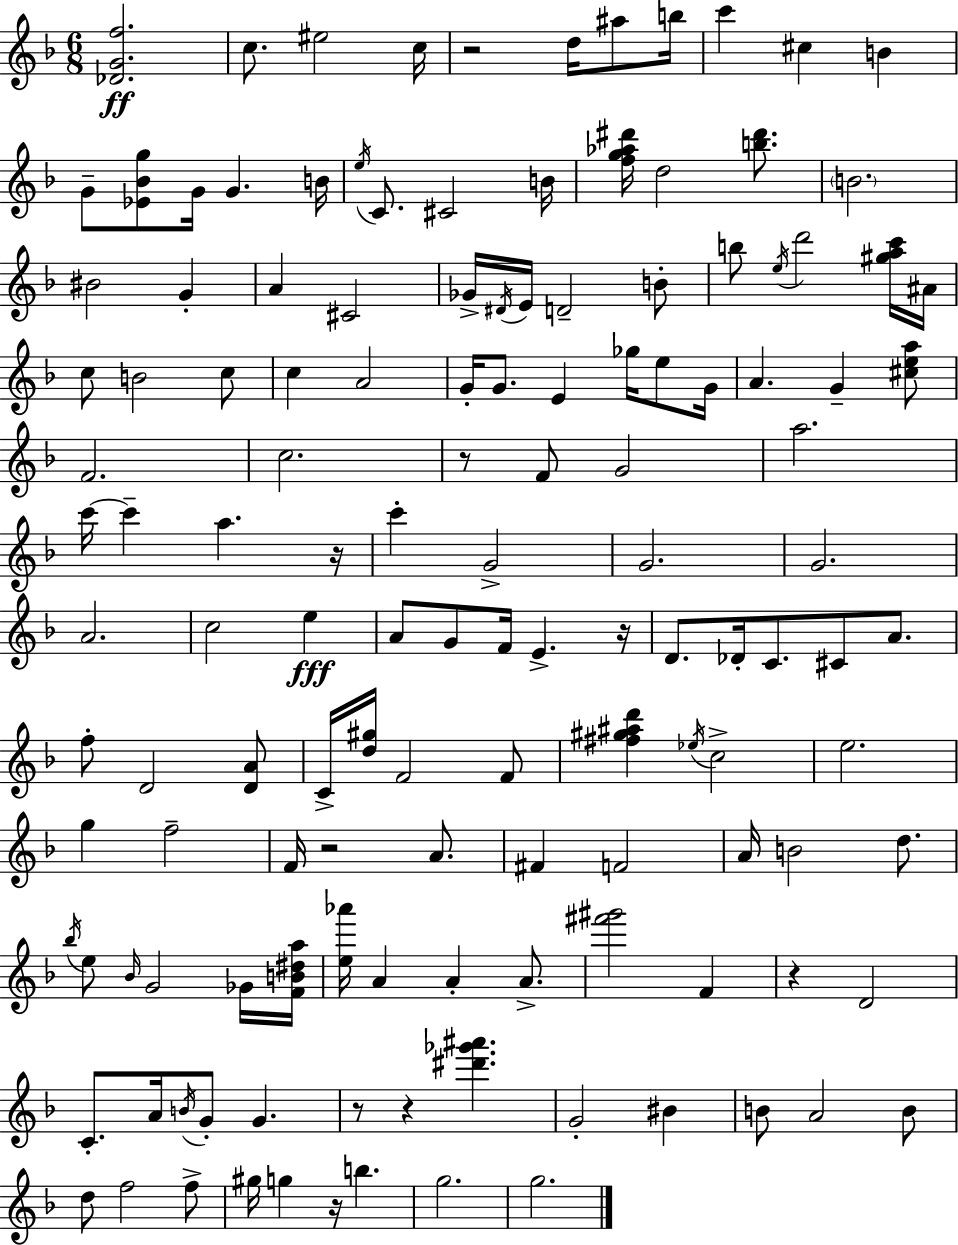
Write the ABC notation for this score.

X:1
T:
M:6/8
L:1/8
K:F
!ff![_DGf]6 | c3/2 ^e4 c/2 | z4 d/2 ^a =b/2 | c'2 ^c2 =B2 |
!tenuto!G [_EBg] G/2 G3 =B/2 | {/e/2} C3/2 ^C4 =B/2 | [fg_a^d']/2 =d4 [=b^d']3/2 | =B6 |
^B4 .G2 | A2 ^C4 | !accent!_G/2 {/^D/2} E/2 !tenuto!=D4 .=B | =b {/e/2} d'4 [^gac']/2 ^A/2 |
c =B4 c | c2 A4 | .G/2 G3/2 E2 _g/2 e =G/2 | A3 !tenuto!G2 [^cea] |
F6 | c6 | z F G4 | a6 |
c'/2- !tenuto!c'2 a3 z/2 | .c'2 !accent!G4 | G6 | G6 |
A6 | c4 !fff!e2 | A G F/2 !accent!E3 z/2 | D3/2 ._D/2 C3/2 ^C A3/2 |
.f D4 [DA] | !accent!C/2 [d^g]/2 F4 F | [^f^g^ad']2 {/_e/2} !accent!c4 | e6 |
g2 !tenuto!f4 | F/2 z4 A3/2 | ^F2 =F4 | A/2 =B4 d3/2 |
{/b/2} e {B/2} G4 _G/2 [F=B^da]/2 | [e_a']/2 =A2 .=A2 !accent!=A3/2 | [^f'^g']4 =F2 | z2 D4 |
.C3/2 A/2 {/=B/2} .G G3 | z z2 [^d'_g'^a']3 | .G4 ^B2 | =B A4 =B |
d f4 !accent!f | ^g/2 =g2 z/2 =b3 | g6 | g6 |]